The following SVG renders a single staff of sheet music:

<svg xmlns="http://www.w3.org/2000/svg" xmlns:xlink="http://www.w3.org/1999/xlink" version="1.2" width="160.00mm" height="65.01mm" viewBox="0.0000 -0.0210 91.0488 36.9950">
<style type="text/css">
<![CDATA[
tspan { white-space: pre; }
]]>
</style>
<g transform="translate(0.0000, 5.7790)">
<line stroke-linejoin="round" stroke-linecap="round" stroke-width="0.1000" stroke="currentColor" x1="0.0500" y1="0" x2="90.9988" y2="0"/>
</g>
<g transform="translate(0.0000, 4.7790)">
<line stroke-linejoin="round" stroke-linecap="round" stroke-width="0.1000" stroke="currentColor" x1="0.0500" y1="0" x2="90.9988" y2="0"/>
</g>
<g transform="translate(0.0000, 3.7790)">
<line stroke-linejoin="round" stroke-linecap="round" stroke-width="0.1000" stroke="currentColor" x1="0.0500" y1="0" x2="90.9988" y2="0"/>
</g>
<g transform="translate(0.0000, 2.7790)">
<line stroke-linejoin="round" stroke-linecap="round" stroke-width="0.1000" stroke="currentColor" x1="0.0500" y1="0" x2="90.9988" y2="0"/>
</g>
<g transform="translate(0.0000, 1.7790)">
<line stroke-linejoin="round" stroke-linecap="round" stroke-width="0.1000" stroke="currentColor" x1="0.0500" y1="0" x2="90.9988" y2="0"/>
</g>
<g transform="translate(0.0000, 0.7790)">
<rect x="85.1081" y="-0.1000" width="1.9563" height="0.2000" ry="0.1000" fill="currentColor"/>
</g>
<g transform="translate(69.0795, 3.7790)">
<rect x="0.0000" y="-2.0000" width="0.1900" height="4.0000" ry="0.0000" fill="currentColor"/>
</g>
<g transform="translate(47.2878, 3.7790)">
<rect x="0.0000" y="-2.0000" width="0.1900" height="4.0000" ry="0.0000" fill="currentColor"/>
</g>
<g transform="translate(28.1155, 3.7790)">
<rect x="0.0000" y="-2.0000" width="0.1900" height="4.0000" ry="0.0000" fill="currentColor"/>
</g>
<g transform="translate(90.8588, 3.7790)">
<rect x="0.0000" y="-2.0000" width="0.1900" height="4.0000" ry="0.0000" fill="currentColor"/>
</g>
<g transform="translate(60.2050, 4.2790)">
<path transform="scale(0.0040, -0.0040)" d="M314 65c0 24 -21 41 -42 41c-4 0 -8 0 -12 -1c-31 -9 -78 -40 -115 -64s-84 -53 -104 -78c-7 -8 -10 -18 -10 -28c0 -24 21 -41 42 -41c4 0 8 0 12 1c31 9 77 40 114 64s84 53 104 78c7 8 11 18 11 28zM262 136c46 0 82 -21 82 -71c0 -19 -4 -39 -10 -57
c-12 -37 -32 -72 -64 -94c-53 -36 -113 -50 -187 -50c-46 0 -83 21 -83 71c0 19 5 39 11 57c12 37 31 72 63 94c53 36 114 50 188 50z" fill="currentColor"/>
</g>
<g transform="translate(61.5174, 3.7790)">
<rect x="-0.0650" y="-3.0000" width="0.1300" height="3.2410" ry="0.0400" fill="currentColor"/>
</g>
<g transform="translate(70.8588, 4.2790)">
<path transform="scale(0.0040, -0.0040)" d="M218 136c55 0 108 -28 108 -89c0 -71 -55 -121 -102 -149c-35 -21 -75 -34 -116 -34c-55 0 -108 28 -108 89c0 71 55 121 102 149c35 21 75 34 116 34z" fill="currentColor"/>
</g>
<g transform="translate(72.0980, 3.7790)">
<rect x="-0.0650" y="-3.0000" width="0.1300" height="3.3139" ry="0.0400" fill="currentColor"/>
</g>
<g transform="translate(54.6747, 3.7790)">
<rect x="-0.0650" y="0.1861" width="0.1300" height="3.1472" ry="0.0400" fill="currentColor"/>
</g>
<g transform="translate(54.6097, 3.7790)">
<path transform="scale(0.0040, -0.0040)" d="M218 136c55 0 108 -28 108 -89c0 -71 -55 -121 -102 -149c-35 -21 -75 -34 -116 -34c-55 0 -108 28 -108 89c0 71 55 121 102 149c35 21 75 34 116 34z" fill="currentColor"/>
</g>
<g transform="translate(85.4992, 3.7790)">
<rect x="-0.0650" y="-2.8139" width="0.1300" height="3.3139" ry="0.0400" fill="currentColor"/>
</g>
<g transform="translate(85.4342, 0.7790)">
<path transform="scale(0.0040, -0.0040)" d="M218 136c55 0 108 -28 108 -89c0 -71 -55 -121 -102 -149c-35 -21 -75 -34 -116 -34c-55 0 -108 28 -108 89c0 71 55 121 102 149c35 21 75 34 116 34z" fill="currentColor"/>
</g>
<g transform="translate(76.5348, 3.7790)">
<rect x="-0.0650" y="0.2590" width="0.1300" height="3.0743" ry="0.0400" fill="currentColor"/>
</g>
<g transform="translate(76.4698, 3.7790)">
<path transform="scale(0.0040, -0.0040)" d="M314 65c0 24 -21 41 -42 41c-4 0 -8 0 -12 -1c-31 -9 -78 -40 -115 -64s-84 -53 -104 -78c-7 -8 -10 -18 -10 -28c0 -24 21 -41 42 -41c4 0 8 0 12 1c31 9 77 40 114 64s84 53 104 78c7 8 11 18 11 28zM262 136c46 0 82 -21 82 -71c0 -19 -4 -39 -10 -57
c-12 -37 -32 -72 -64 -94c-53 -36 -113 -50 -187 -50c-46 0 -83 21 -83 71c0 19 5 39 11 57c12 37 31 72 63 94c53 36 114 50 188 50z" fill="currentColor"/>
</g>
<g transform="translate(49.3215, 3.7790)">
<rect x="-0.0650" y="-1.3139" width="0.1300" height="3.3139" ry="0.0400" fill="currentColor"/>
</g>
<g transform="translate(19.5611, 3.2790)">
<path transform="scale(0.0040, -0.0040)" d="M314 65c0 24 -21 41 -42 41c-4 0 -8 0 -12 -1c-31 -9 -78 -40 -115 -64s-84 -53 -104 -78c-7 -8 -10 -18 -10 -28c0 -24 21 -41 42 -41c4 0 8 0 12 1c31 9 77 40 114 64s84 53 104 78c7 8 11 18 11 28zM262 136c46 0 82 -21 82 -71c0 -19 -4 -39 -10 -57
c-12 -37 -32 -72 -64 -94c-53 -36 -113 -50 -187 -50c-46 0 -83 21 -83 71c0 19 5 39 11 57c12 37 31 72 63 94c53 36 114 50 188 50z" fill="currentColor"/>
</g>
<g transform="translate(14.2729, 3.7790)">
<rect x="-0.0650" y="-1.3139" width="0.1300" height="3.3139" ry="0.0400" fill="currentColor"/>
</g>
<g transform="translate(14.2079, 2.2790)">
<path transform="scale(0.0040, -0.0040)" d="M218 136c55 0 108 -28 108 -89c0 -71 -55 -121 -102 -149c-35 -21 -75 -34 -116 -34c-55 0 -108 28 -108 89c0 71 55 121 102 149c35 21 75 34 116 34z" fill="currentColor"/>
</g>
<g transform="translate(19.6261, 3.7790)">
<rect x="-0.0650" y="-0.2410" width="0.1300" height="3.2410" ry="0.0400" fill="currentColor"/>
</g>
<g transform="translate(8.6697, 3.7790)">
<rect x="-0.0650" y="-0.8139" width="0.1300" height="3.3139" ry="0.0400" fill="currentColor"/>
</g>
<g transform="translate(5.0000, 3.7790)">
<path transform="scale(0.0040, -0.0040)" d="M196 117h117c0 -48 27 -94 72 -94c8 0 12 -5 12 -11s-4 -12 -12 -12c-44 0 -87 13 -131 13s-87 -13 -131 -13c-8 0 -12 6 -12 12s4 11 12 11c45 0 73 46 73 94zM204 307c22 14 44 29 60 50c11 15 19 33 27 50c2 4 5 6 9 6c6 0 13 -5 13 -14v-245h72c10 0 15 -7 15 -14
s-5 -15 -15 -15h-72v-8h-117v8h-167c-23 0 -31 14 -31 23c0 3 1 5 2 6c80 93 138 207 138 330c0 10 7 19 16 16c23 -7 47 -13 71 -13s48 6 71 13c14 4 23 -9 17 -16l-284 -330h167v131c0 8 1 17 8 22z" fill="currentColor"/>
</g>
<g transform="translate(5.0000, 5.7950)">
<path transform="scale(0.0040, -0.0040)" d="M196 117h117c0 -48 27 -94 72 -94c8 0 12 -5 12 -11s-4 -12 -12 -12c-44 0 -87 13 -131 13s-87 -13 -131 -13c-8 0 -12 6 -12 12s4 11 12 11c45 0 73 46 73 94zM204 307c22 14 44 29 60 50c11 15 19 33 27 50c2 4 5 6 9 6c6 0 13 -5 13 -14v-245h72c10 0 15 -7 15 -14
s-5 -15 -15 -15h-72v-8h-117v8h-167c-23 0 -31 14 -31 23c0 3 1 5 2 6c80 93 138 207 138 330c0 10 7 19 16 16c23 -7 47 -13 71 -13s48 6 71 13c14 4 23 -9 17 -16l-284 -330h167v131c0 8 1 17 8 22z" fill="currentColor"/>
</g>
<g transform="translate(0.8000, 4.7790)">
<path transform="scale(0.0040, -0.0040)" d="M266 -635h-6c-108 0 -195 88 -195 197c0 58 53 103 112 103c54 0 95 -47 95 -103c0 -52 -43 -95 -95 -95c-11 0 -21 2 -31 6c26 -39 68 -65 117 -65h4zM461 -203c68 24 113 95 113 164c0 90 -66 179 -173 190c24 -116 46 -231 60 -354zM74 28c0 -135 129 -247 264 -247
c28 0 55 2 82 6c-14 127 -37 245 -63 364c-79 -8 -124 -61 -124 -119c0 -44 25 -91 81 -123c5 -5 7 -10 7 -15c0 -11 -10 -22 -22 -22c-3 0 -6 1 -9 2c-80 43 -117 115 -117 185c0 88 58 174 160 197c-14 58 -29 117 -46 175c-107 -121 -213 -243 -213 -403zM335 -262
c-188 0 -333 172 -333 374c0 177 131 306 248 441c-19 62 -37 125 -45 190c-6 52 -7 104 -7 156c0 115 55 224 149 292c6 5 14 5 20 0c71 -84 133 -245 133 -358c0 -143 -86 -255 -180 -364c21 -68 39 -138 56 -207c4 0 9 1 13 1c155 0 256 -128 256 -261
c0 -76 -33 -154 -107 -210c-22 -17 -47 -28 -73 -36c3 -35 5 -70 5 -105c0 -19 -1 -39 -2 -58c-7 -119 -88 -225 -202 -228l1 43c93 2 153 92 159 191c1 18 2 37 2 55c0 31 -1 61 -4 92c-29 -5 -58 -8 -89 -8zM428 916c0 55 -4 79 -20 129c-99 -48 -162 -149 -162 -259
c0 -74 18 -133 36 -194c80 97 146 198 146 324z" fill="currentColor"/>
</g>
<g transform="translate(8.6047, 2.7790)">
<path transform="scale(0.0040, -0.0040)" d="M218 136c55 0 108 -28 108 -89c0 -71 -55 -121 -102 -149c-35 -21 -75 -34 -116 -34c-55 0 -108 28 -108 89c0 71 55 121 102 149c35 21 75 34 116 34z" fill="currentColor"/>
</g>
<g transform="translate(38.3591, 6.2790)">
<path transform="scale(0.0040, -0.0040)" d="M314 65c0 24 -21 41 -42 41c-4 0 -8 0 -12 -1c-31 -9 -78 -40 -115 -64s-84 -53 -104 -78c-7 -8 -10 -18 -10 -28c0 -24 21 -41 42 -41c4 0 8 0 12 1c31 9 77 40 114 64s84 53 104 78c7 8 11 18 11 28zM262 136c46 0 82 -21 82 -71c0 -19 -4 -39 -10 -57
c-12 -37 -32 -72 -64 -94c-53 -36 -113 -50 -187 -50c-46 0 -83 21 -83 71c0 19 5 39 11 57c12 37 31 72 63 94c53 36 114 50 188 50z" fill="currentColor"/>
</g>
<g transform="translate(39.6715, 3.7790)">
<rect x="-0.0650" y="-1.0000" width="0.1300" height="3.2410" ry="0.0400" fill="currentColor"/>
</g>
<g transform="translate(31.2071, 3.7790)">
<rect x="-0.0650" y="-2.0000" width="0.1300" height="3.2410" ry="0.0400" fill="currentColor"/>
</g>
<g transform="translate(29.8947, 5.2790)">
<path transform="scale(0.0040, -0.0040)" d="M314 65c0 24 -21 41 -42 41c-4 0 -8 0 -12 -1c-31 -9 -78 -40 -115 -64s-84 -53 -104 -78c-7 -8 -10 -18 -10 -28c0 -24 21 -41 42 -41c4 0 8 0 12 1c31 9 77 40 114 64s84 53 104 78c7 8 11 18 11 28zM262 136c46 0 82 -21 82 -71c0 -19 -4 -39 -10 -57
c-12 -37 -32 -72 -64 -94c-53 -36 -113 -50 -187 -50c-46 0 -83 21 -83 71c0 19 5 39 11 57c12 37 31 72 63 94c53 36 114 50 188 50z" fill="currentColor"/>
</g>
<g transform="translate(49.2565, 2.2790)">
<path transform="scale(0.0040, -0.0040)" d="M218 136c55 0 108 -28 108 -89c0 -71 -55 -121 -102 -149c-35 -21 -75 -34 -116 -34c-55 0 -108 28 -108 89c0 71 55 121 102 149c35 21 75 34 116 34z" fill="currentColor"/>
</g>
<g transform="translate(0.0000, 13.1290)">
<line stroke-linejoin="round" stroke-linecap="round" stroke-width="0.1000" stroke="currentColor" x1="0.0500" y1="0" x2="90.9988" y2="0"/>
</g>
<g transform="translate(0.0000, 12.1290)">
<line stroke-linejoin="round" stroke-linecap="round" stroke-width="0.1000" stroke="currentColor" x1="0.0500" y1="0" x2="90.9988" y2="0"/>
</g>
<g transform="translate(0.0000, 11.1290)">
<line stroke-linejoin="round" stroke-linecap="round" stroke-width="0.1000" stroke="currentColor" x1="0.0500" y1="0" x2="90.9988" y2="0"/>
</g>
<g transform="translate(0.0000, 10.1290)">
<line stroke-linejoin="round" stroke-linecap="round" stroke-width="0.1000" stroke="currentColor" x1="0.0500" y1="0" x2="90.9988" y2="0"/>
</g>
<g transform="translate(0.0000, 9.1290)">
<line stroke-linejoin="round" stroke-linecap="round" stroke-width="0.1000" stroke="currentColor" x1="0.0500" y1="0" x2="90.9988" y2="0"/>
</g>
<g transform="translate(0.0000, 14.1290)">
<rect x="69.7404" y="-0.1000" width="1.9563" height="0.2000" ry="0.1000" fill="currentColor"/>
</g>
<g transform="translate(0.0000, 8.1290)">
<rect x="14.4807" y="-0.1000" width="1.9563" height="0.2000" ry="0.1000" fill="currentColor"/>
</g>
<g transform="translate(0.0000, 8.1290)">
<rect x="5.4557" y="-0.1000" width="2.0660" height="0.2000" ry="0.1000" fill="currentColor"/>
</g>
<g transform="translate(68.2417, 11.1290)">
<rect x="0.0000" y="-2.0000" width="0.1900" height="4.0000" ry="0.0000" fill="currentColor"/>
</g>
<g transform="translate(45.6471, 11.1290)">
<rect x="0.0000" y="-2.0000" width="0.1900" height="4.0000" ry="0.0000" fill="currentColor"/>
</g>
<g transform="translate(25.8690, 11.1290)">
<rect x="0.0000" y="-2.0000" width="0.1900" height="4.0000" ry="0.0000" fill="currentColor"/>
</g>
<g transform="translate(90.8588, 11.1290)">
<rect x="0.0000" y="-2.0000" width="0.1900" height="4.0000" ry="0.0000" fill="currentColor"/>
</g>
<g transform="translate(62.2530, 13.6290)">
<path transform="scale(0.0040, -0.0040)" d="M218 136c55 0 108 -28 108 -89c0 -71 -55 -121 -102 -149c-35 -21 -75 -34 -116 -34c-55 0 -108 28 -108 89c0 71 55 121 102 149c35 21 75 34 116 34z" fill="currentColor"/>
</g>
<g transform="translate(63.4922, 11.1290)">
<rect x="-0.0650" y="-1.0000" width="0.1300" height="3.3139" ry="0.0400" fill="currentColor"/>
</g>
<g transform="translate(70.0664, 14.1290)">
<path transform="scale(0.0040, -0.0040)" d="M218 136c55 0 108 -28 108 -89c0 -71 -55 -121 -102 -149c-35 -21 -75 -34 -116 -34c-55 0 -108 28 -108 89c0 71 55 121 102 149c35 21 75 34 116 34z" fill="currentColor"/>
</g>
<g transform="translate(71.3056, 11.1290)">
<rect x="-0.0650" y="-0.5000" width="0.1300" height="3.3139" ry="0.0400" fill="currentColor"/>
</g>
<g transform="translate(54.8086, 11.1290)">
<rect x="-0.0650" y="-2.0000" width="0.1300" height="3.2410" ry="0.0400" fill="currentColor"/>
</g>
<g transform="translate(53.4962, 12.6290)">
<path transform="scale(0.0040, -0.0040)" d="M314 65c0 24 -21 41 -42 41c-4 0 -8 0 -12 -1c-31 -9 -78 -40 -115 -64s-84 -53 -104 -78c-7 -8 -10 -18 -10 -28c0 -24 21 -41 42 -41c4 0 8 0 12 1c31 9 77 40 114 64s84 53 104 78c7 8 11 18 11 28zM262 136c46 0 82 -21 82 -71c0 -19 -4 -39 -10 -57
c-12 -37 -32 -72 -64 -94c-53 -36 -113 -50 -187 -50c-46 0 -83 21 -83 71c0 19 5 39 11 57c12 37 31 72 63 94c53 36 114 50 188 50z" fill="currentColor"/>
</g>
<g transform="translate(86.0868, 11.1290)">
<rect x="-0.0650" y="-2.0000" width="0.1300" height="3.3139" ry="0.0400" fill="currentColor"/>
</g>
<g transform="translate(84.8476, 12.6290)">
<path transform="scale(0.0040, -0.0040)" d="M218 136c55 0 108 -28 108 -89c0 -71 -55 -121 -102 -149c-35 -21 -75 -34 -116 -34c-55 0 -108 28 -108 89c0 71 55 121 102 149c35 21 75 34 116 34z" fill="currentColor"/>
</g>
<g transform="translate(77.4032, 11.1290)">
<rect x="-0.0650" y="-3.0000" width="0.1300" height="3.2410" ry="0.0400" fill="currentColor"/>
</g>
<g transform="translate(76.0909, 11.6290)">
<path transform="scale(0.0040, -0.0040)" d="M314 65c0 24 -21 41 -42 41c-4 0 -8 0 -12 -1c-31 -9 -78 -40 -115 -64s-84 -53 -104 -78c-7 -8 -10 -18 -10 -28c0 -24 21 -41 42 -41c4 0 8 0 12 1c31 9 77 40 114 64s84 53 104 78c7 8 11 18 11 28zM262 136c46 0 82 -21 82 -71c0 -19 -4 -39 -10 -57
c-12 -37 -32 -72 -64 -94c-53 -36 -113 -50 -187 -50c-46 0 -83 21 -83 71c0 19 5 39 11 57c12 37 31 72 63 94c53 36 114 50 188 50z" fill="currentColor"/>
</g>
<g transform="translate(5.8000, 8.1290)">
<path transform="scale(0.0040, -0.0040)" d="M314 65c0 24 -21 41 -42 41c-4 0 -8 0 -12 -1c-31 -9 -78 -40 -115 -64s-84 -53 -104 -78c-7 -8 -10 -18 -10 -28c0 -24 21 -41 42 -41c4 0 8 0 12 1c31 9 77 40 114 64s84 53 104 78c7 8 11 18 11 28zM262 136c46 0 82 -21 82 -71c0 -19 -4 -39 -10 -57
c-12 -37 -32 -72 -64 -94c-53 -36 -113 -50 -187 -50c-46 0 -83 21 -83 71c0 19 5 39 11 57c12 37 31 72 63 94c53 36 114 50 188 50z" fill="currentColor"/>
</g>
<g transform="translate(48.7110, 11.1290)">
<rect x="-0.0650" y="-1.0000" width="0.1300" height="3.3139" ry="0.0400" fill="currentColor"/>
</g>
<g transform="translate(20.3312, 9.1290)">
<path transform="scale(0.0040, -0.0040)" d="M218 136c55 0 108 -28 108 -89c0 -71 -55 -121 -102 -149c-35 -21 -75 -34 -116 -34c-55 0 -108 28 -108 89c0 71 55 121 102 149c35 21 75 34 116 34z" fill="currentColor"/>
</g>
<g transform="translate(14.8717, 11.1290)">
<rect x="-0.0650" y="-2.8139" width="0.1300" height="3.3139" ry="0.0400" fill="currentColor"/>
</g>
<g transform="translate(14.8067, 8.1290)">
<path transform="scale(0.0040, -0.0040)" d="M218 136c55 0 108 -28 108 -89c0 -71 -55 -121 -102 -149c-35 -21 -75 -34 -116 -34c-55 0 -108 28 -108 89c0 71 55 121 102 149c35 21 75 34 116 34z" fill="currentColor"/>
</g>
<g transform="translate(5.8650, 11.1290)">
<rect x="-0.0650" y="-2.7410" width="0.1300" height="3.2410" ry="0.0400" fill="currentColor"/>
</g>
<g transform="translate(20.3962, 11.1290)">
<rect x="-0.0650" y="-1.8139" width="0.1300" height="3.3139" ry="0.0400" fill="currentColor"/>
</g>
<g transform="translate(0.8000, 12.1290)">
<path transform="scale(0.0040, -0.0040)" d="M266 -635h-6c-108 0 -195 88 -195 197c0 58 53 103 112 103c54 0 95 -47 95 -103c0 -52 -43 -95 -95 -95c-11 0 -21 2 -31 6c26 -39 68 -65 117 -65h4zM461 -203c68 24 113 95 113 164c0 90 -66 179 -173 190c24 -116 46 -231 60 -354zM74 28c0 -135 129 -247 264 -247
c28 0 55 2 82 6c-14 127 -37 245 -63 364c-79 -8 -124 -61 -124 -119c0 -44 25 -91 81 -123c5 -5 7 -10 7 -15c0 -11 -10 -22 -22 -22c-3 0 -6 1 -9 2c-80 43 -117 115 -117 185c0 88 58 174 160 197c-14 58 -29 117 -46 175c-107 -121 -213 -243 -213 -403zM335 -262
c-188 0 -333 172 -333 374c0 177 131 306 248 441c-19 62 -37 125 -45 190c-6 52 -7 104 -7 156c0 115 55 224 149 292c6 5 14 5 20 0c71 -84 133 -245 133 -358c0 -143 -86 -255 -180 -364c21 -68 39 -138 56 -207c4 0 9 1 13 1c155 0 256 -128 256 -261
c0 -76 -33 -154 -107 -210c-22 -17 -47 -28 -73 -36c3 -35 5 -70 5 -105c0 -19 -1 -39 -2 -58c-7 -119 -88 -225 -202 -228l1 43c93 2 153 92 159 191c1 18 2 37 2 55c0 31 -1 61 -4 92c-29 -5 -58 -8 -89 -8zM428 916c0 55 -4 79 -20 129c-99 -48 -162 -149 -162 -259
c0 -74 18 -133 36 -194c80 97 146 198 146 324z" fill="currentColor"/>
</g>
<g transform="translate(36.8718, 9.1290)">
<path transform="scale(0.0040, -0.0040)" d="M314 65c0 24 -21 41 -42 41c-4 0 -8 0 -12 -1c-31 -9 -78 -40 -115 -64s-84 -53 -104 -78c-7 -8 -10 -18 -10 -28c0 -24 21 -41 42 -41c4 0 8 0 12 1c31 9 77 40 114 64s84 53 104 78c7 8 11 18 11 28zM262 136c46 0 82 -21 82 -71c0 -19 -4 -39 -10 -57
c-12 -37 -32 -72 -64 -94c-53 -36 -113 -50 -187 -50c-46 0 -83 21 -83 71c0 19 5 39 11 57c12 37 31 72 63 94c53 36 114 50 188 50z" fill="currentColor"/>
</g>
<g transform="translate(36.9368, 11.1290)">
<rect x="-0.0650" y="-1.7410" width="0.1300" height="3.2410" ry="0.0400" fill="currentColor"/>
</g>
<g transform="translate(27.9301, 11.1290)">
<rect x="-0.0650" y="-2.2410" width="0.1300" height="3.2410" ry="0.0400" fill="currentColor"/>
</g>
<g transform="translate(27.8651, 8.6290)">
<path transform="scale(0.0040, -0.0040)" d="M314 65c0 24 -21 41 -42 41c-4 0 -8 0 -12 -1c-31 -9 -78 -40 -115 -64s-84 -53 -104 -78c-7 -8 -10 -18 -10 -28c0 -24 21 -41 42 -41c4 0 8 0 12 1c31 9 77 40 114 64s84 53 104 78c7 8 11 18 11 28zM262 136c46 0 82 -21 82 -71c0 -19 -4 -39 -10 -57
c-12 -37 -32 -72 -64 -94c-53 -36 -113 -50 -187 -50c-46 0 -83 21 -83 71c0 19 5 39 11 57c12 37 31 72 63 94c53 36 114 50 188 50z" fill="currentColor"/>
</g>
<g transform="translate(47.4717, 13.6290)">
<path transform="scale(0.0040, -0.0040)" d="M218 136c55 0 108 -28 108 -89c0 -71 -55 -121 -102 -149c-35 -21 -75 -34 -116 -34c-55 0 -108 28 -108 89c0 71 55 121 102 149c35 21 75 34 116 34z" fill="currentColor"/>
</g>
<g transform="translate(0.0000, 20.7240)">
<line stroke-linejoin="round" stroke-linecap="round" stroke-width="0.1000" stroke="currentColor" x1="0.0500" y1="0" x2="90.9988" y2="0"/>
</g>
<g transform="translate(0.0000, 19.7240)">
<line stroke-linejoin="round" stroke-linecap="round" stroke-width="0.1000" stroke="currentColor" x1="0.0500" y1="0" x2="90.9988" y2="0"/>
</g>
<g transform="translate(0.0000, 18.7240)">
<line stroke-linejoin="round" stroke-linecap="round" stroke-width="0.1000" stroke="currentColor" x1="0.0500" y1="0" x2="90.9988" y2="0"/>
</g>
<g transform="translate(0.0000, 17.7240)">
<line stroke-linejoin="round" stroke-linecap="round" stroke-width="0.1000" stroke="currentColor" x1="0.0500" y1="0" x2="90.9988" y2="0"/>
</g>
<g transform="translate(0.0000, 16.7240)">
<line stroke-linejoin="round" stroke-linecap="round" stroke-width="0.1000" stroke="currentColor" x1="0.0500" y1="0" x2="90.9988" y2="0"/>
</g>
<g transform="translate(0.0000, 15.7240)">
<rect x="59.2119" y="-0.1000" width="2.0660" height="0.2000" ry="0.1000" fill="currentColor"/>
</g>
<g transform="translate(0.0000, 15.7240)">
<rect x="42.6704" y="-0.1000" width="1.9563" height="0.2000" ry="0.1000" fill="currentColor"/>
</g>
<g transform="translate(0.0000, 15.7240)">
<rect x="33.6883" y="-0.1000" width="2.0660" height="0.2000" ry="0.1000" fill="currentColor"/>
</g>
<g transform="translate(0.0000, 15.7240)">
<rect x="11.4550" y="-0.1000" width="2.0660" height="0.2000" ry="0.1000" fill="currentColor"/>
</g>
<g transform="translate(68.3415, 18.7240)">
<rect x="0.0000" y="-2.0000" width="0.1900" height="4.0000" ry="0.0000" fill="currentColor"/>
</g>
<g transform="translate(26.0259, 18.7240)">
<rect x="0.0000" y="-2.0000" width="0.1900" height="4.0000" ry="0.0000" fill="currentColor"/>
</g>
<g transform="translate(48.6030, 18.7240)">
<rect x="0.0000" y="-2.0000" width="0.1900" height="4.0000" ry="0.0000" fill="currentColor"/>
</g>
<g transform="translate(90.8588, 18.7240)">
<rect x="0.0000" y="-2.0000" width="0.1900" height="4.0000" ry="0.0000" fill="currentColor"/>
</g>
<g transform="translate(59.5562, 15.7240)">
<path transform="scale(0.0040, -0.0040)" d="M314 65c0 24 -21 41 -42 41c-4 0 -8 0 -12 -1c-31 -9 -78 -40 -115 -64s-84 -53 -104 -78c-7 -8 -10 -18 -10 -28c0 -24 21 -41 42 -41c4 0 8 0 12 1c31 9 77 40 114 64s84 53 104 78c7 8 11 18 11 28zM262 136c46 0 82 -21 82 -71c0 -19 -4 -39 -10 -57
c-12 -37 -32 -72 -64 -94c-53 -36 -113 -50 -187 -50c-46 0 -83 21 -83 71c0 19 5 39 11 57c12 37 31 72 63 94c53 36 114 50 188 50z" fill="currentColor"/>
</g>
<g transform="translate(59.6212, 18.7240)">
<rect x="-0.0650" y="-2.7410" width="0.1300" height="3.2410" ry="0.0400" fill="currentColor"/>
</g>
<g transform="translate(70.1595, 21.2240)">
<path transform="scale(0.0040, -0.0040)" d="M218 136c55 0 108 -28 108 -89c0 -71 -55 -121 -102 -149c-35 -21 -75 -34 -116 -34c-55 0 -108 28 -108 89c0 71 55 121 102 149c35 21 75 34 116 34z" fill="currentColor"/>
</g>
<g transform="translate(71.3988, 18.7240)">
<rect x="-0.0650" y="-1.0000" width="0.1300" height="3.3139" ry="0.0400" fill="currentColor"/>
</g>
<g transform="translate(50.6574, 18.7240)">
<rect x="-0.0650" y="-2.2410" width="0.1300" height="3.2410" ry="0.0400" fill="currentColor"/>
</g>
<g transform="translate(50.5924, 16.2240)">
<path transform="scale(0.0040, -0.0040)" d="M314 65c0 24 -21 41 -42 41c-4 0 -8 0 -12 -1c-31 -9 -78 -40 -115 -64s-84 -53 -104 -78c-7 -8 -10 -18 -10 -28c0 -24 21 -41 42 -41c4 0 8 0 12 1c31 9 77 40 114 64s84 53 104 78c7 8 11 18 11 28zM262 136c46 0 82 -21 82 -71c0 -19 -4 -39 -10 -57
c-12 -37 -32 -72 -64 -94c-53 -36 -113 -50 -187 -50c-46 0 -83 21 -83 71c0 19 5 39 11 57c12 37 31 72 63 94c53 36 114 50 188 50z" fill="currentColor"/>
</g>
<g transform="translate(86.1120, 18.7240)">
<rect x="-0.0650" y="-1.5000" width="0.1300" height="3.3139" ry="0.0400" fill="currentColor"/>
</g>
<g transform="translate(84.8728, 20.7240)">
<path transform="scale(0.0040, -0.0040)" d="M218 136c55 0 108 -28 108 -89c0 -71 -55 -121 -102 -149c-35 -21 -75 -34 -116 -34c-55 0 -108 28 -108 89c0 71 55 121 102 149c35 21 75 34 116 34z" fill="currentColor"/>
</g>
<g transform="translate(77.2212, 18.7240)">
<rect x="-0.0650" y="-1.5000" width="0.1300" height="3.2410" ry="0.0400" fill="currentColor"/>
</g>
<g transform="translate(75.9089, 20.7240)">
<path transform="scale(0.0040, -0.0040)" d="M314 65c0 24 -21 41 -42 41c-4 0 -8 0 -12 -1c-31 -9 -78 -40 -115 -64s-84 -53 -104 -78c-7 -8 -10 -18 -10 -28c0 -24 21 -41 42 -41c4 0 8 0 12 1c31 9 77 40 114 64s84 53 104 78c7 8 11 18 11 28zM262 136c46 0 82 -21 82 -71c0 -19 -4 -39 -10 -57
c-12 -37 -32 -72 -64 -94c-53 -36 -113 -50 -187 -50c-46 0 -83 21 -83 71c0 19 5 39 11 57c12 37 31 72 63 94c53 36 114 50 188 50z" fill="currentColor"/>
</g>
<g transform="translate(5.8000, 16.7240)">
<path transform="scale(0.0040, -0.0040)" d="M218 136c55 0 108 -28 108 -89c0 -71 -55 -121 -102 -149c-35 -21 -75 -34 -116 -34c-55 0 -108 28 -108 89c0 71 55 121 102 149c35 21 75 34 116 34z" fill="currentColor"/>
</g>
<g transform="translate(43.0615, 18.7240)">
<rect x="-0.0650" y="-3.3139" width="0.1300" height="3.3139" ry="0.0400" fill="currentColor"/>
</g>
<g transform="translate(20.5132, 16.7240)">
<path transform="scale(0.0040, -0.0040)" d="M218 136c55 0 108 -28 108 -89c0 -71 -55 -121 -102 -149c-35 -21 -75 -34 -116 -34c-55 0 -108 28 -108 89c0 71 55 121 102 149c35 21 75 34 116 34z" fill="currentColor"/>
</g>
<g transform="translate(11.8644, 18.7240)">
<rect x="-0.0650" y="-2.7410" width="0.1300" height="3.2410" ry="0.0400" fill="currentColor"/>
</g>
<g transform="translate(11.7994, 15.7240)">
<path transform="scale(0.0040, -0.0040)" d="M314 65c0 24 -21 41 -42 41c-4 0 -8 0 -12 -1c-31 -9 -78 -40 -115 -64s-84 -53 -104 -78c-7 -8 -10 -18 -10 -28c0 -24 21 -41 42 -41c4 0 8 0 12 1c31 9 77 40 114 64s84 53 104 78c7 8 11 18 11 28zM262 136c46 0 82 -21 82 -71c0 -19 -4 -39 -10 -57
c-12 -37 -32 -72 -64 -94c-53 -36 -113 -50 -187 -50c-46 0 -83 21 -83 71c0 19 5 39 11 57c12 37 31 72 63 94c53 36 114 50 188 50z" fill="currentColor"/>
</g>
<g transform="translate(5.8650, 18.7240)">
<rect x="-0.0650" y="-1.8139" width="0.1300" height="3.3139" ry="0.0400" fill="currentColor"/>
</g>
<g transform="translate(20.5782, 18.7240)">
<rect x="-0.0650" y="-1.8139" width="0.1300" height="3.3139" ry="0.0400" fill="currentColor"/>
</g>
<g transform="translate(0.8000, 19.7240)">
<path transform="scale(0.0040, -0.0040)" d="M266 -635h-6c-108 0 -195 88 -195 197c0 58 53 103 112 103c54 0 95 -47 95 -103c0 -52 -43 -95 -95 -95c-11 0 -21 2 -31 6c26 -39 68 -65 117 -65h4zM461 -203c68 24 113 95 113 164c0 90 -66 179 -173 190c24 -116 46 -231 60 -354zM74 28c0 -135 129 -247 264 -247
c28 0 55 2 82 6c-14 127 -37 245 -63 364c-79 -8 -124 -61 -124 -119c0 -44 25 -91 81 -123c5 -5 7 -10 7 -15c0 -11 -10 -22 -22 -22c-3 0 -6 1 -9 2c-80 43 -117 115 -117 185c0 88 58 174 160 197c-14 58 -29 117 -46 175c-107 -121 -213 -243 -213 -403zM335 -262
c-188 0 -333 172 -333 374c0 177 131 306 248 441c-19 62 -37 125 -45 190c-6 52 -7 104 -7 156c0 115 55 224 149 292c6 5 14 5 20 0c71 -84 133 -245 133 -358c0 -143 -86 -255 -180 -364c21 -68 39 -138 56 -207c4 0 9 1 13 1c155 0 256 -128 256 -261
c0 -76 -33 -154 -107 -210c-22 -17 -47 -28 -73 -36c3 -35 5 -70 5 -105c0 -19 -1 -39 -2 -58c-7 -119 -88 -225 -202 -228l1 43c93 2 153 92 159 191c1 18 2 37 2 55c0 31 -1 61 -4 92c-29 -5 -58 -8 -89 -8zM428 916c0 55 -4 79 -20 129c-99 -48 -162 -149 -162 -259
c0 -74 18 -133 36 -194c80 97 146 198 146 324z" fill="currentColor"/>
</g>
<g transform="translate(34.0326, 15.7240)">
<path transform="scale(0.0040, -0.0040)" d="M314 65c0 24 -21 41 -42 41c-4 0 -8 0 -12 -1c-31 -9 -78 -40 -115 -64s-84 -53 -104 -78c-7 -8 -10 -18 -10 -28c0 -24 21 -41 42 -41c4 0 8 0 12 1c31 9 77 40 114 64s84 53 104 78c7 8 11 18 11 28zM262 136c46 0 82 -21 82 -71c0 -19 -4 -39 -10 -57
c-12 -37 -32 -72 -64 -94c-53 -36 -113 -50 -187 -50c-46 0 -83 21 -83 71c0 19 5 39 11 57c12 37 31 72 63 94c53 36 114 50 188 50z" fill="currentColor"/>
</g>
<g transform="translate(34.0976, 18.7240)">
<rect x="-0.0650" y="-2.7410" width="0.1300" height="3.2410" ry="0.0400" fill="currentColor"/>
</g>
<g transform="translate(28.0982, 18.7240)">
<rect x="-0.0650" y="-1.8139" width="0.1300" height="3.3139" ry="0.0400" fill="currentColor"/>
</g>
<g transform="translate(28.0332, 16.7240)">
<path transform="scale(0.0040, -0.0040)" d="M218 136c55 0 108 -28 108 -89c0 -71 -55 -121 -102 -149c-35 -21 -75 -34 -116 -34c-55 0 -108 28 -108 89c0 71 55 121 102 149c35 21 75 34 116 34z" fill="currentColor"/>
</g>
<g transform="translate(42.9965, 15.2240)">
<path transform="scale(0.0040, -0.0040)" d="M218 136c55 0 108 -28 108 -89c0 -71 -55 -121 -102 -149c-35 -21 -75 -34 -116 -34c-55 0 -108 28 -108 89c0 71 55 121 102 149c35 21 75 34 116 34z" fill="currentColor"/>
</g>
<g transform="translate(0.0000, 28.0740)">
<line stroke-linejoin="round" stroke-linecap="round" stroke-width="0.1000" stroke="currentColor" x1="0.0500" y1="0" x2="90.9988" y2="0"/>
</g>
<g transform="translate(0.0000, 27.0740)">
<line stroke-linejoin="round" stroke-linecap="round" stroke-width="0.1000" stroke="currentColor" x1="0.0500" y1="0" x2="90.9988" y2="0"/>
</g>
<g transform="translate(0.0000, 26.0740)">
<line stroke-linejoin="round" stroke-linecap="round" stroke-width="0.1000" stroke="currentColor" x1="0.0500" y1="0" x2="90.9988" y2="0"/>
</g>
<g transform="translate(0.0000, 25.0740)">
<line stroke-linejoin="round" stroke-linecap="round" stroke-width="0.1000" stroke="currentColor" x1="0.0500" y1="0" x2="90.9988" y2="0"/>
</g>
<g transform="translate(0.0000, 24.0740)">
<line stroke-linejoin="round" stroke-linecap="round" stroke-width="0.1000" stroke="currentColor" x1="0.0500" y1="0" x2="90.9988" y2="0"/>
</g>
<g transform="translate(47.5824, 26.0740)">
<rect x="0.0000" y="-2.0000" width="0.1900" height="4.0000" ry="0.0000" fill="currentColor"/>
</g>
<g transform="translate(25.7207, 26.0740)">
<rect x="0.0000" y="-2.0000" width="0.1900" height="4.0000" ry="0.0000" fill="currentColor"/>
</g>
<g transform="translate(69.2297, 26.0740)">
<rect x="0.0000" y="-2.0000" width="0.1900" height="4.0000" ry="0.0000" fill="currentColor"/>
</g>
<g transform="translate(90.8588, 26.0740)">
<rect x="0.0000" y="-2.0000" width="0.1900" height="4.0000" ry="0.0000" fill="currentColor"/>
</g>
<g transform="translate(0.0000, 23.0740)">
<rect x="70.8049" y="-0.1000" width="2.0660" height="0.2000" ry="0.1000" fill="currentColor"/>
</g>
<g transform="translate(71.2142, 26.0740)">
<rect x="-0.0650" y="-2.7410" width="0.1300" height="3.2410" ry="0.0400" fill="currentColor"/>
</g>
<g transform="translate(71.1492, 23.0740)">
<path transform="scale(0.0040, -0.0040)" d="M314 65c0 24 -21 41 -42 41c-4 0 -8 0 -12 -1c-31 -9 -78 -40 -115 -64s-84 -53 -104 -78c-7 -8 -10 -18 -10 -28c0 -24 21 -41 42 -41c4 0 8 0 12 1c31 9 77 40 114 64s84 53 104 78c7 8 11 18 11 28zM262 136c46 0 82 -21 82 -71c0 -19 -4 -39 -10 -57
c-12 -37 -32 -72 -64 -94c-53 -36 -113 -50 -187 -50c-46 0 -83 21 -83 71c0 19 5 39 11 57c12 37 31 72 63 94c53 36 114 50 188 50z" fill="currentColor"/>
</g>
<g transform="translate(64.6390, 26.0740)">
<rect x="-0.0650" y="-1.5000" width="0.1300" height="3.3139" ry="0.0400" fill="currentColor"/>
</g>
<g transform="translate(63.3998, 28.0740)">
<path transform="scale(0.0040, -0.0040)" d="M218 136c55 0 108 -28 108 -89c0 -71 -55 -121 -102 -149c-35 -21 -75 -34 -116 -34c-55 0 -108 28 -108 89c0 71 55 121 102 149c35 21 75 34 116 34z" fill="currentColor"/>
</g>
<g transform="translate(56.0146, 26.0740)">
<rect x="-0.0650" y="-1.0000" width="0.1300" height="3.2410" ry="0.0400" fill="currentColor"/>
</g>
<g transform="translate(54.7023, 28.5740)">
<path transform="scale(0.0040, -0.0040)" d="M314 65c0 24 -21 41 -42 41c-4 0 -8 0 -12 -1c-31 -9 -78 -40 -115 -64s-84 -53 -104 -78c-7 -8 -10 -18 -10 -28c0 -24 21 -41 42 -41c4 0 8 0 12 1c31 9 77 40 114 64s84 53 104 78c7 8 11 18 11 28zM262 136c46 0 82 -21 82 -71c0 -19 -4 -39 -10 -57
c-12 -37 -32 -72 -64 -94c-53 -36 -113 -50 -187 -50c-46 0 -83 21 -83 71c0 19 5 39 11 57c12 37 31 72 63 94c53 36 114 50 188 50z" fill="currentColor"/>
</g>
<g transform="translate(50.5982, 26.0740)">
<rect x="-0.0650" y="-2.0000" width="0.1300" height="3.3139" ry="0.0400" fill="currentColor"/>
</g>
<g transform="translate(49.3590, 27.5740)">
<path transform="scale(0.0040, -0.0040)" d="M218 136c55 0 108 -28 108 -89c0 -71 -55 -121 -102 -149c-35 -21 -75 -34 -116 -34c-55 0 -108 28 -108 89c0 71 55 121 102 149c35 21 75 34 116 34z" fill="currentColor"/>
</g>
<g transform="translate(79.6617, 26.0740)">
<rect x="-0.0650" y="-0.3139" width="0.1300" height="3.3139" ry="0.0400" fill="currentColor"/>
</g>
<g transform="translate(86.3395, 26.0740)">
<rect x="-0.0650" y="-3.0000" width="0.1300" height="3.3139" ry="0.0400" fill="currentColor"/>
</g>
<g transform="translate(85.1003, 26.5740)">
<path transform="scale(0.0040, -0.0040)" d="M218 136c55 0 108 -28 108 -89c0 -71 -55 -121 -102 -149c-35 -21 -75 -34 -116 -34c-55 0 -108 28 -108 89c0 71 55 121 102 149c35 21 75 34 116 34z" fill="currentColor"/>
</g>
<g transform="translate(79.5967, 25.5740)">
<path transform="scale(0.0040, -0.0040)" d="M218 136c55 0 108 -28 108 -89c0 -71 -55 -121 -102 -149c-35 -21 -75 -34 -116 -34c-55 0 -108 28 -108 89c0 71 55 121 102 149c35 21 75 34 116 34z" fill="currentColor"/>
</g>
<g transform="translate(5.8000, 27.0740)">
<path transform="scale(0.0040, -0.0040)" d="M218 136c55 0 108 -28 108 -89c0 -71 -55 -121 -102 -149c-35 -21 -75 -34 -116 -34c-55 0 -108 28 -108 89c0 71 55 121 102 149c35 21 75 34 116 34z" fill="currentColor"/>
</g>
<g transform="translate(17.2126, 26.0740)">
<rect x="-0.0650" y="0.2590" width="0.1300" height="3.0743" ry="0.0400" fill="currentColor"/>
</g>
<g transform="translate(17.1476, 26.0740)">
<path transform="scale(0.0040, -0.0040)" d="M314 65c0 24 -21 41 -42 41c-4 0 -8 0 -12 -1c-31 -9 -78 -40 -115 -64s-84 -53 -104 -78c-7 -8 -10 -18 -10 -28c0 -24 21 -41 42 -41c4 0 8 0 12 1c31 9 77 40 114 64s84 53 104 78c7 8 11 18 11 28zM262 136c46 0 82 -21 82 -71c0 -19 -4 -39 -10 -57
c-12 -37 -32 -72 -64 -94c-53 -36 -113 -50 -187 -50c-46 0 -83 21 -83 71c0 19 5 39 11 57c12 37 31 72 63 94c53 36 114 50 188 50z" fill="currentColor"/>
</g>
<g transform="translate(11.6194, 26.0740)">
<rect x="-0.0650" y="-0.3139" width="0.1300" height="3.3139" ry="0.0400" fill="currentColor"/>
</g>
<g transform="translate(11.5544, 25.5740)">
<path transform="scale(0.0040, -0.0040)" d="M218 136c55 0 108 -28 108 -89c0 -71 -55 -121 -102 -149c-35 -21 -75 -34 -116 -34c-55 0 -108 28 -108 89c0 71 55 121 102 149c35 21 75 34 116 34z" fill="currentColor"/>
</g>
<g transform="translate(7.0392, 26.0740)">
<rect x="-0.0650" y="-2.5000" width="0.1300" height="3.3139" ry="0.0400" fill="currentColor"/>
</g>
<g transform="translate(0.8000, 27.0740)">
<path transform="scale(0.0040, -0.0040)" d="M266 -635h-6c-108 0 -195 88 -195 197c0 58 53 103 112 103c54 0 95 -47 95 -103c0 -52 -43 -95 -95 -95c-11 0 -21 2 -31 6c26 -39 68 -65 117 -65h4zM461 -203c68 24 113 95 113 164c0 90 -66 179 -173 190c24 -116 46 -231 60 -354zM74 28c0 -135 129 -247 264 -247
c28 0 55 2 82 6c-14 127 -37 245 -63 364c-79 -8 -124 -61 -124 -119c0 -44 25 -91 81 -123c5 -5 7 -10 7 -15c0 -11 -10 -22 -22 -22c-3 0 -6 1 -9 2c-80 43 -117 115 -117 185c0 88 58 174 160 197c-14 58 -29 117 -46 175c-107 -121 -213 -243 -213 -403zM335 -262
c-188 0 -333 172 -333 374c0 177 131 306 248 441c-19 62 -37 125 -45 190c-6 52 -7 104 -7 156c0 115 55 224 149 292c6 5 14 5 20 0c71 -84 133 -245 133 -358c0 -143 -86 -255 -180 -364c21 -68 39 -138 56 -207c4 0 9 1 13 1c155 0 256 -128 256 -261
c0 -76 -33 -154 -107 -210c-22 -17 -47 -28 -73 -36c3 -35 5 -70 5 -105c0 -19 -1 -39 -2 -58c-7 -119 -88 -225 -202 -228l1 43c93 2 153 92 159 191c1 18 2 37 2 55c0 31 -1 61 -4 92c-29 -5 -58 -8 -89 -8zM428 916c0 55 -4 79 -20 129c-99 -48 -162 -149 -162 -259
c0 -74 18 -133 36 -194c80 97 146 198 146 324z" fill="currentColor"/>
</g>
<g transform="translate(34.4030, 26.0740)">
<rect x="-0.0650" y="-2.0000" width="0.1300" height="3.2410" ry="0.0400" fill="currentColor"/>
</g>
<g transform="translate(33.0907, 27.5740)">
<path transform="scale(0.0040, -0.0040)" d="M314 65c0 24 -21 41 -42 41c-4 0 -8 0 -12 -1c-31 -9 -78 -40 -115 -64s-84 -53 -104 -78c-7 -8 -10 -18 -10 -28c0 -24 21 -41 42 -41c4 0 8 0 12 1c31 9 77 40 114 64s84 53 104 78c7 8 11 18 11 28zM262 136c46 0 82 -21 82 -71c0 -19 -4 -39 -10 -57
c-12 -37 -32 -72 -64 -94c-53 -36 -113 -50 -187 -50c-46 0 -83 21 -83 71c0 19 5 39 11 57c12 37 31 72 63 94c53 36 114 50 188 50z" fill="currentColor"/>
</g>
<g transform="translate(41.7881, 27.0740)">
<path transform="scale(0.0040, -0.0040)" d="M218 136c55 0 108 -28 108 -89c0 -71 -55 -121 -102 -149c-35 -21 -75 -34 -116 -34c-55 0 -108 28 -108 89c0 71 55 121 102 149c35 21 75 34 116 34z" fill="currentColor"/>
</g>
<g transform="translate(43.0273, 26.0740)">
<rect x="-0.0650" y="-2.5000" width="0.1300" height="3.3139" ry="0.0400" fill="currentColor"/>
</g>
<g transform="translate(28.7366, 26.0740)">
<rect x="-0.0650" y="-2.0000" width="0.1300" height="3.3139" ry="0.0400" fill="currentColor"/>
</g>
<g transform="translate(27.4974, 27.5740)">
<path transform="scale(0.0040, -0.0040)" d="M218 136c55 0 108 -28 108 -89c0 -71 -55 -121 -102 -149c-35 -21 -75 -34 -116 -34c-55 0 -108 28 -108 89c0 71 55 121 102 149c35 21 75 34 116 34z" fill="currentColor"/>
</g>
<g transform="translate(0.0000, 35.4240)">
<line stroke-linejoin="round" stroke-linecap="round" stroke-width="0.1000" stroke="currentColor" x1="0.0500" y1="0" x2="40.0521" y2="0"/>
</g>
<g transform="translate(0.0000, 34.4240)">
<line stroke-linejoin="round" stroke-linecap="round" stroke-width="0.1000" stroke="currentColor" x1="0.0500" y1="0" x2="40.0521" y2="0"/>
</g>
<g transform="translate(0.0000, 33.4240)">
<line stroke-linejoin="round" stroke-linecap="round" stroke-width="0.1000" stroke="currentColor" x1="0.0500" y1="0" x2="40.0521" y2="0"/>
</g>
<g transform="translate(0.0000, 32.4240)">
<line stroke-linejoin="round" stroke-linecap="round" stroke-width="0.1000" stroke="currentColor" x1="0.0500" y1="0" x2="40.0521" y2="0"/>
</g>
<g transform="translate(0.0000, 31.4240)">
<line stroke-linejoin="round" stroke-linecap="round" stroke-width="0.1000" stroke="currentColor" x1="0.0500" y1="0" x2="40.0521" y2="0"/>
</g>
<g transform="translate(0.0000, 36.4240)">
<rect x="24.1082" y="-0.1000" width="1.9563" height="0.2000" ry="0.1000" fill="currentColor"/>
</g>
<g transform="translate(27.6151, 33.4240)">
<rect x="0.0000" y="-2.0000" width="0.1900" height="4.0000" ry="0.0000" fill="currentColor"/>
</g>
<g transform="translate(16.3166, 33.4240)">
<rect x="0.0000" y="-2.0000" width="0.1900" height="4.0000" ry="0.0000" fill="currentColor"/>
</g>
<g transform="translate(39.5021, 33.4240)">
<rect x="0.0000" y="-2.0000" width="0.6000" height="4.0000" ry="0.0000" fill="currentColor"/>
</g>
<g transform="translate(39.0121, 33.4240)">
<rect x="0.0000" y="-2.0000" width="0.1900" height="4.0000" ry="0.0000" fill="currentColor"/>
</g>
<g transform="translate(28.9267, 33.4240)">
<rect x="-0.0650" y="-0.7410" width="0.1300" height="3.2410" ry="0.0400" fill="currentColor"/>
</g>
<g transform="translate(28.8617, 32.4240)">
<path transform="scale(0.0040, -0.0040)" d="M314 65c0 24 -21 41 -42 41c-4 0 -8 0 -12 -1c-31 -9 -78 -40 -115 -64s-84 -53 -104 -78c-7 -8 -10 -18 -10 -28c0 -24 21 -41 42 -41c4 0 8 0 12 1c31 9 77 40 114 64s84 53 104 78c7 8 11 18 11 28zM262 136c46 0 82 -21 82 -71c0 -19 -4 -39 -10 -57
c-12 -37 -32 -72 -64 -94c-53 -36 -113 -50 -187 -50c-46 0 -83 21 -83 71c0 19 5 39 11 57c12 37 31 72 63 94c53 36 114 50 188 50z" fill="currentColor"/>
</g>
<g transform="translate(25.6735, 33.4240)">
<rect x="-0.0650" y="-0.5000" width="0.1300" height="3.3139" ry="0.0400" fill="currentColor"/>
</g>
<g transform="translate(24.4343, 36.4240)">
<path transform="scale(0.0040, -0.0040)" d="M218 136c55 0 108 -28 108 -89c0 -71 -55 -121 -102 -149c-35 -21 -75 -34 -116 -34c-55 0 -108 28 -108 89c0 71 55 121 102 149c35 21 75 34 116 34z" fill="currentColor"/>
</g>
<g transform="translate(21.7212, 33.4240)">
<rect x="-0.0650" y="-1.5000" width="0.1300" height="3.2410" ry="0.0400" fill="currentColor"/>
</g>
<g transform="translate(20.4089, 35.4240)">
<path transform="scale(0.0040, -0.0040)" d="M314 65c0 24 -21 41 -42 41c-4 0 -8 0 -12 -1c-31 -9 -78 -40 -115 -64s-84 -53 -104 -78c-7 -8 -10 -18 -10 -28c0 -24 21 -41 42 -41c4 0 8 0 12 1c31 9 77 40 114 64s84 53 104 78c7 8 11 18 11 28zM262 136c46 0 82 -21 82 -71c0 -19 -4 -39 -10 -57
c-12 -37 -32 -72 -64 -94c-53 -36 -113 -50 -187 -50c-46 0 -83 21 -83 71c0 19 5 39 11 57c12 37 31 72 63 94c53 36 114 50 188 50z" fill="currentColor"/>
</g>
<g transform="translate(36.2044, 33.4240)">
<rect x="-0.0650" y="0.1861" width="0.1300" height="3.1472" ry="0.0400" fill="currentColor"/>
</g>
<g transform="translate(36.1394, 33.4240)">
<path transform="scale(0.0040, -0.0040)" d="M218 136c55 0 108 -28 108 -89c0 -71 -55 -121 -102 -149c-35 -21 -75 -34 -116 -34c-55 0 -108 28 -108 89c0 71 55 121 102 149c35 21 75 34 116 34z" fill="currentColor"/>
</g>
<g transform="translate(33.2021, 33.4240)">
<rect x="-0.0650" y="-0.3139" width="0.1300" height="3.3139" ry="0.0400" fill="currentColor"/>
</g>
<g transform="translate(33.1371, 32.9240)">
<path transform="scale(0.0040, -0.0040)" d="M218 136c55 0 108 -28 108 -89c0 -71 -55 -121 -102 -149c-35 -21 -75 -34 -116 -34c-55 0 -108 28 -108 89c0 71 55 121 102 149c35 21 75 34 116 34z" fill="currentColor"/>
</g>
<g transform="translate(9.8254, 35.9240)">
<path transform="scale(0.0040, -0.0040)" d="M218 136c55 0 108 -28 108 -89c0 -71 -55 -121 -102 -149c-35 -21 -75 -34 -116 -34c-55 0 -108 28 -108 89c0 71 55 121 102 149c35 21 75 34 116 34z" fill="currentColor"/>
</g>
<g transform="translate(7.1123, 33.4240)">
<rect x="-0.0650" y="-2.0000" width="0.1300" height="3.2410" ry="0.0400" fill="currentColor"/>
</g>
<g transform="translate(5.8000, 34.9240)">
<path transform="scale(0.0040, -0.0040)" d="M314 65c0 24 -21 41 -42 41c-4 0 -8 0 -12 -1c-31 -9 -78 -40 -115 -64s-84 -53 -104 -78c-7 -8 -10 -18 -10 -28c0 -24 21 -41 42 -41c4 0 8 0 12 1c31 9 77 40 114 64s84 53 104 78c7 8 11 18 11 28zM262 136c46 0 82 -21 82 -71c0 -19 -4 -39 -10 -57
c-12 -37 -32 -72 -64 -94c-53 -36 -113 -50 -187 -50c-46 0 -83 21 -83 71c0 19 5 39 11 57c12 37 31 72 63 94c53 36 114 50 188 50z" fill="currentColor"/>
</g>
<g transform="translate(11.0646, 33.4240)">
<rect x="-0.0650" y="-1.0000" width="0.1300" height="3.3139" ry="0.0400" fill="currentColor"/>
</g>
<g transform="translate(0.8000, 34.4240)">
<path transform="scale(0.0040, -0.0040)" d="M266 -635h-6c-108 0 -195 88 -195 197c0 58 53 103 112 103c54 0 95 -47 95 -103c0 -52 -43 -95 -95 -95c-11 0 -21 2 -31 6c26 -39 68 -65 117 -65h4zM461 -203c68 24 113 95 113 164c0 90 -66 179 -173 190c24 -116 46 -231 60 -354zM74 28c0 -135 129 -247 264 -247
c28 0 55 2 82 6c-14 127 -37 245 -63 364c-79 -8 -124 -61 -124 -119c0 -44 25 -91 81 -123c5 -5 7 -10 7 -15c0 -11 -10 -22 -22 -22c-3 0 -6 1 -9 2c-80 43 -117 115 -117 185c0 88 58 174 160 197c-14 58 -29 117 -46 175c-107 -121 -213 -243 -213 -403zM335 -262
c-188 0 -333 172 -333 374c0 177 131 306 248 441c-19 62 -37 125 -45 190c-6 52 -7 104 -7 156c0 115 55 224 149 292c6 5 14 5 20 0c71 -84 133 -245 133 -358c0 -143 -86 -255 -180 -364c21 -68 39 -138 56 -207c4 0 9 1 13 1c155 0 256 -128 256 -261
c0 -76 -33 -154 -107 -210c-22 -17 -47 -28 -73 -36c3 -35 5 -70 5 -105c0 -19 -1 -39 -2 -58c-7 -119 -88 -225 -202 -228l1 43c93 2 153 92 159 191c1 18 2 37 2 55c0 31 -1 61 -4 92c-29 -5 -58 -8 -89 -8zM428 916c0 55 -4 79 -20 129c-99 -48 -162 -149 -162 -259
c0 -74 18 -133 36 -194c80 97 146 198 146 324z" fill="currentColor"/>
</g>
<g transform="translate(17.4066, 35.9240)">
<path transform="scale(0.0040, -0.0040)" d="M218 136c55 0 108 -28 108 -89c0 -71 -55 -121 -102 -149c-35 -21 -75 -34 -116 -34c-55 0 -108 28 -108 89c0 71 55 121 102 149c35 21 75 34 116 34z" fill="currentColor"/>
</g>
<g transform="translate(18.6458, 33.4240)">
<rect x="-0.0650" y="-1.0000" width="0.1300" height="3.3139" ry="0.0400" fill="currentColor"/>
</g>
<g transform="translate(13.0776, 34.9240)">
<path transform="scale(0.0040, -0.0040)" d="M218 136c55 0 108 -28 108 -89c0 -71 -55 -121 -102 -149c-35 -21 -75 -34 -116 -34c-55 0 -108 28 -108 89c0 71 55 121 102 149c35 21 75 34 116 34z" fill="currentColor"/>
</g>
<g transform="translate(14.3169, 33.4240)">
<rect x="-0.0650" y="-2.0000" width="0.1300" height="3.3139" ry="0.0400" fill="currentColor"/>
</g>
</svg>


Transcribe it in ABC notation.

X:1
T:
M:4/4
L:1/8
K:C
d2 e2 c4 | F4 D4 | e2 B2 A4 | A2 B4 a2 |
a4 a2 f2 | g4 f4 | D2 F4 D2 | C2 A4 F2 |
f2 a4 f2 | f2 a4 b2 | g4 a4 | D2 E4 E2 |
G2 c2 B4 | F2 F4 G2 | F2 D4 E2 | a4 c2 A2 |
F4 D2 F2 | D2 E4 C2 | d4 c2 B2 |]